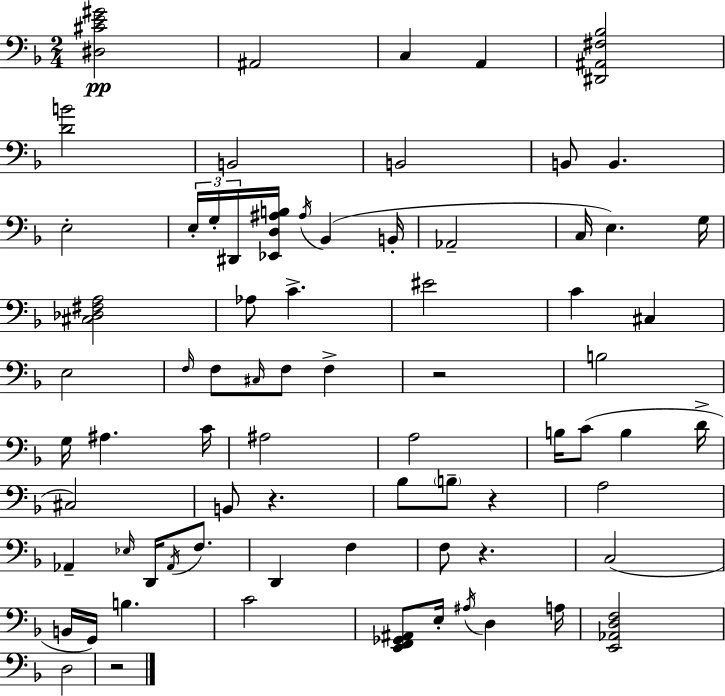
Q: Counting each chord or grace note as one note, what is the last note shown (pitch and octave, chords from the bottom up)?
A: D3